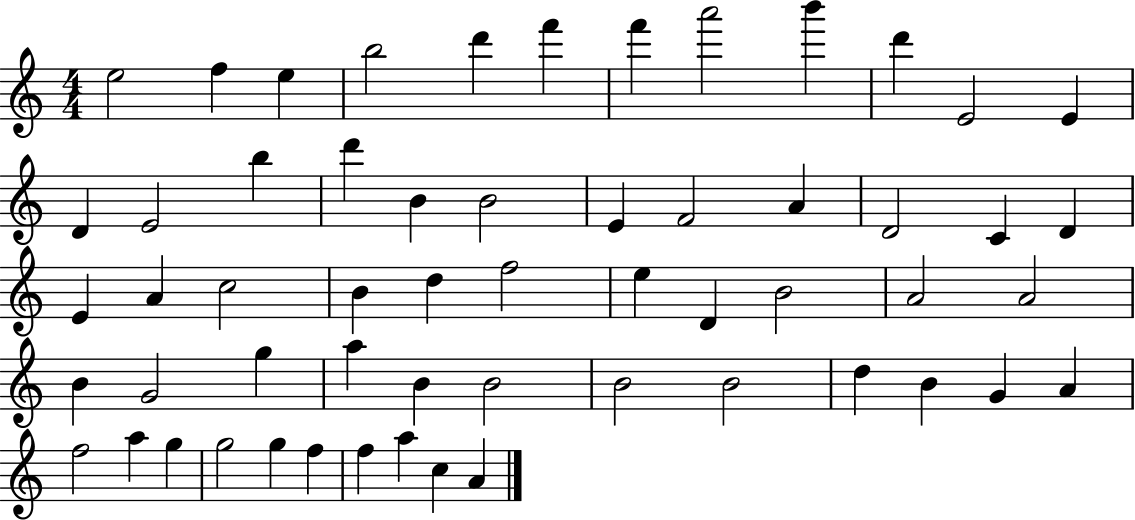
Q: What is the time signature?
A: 4/4